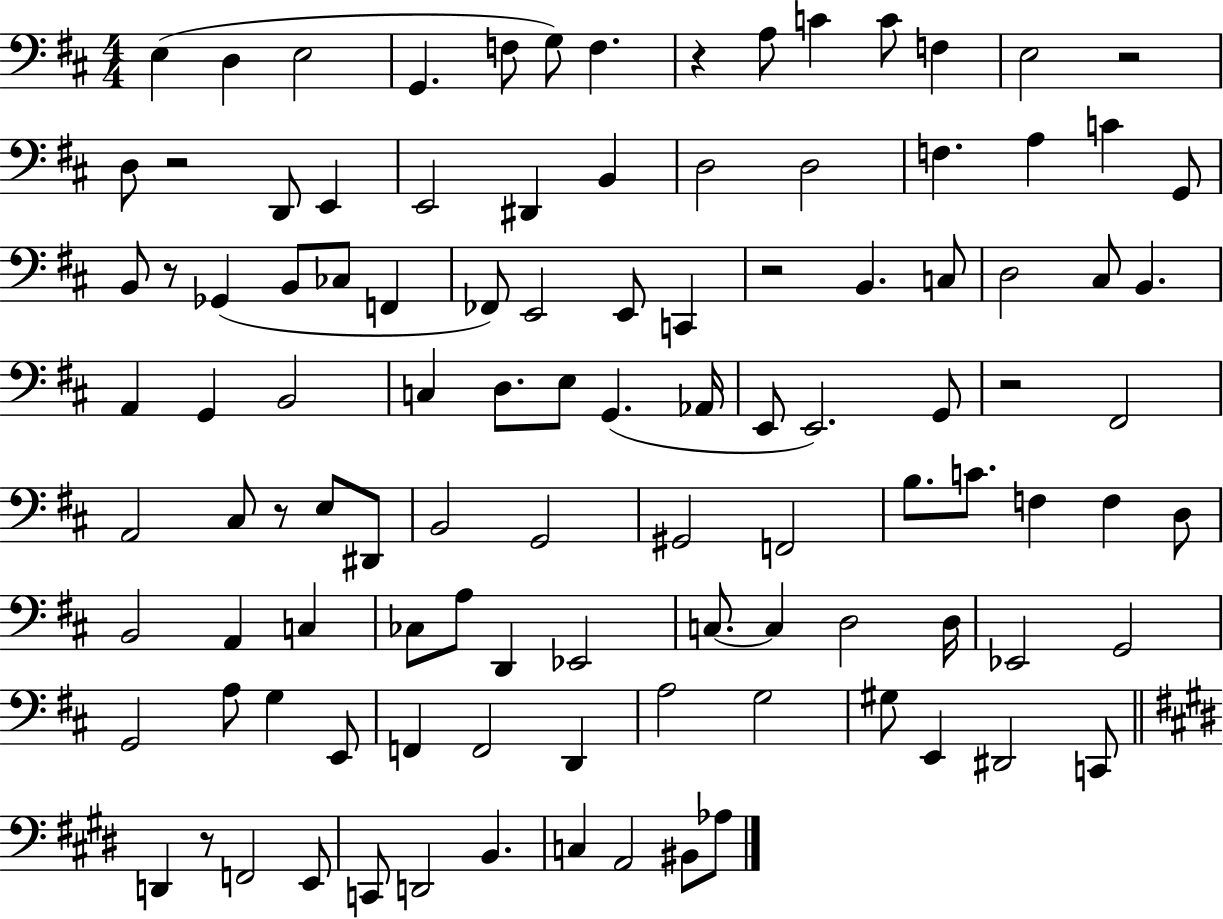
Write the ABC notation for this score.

X:1
T:
M:4/4
L:1/8
K:D clef=bass
(E,2 D,2 E,4 | G,,3 =F, G,) =F,3 | z2 A, =C2 =C =F,2 | E,4 z4 |
D, z4 D,, E,,2 | E,,4 ^D,,2 B,,2 | D,4 D,4 | =F,3 A,2 =C2 G,, |
B,, z (_G,,2 B,, _C, =F,,2 | _F,,) E,,4 E,, =C,,2 | z4 B,,3 =C, | D,4 C, B,,3 |
A,,2 G,,2 B,,4 | =C,2 D,3/2 E, (G,,3 _A,,/2 | E,, E,,6) G,, | z4 F,,4 |
A,,4 C, z E, ^D,, | B,,4 G,,4 | ^G,,4 =F,,4 | B,3/2 =C3/2 =F,2 =F,2 D, |
B,,4 A,,2 =C,2 | _C, A, D,,2 _E,,4 | =C,3/2- =C,2 D,4 D,/2 | _E,,4 G,,4 |
G,,4 A, G,2 E,, | =F,,2 =F,,4 D,,2 | A,4 G,4 | ^G, E,,2 ^D,,4 =C,, ||
K:E clef=bass
=D,,2 z =F,,4 E,, | =C,, =D,,4 B,,3 | =C,2 A,,4 ^B,, _A, |]